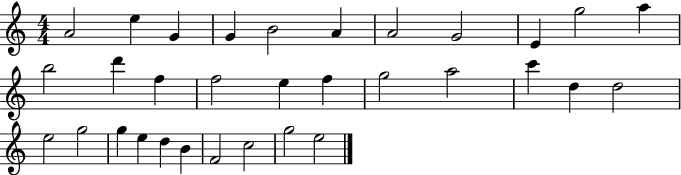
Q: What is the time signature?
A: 4/4